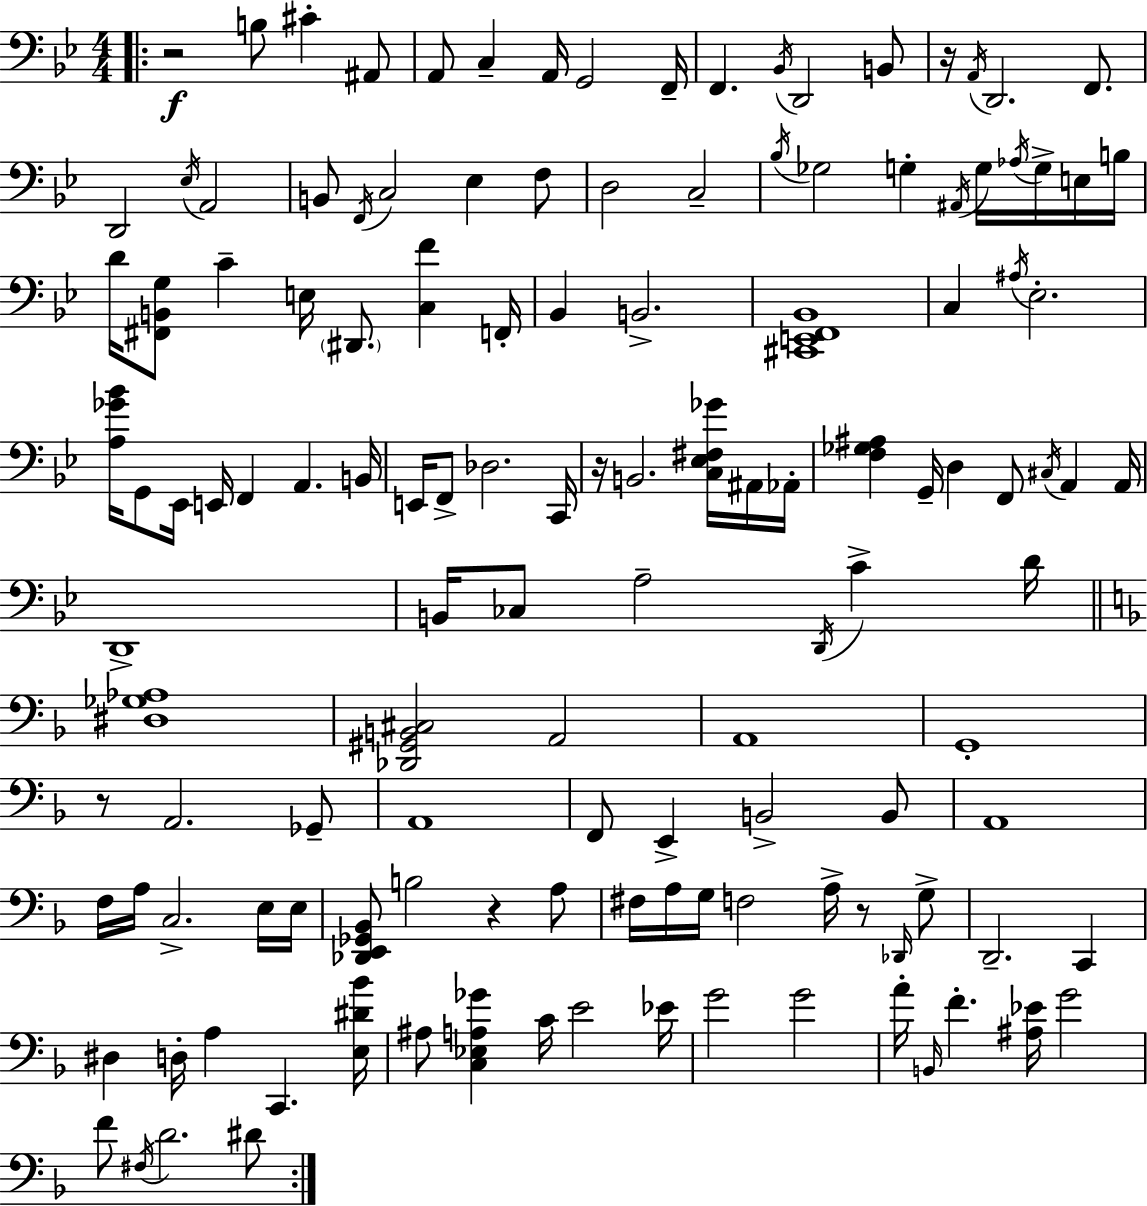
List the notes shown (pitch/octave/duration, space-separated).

R/h B3/e C#4/q A#2/e A2/e C3/q A2/s G2/h F2/s F2/q. {Bb2/s} D2/h B2/e R/s {A2/s} D2/h. F2/e. D2/h {Eb3/s} A2/h B2/e {F2/s} C3/h Eb3/q F3/e D3/h C3/h {Bb3/s} Gb3/h G3/q {A#2/s} G3/s {Ab3/s} G3/s E3/s B3/s D4/s [F#2,B2,G3]/e C4/q E3/s D#2/e. [C3,F4]/q F2/s Bb2/q B2/h. [C#2,E2,F2,Bb2]/w C3/q {A#3/s} Eb3/h. [A3,Gb4,Bb4]/s G2/e Eb2/s E2/s F2/q A2/q. B2/s E2/s F2/e Db3/h. C2/s R/s B2/h. [C3,Eb3,F#3,Gb4]/s A#2/s Ab2/s [F3,Gb3,A#3]/q G2/s D3/q F2/e {C#3/s} A2/q A2/s D2/w B2/s Cb3/e A3/h {D2/s} C4/q D4/s [D#3,Gb3,Ab3]/w [Db2,G#2,B2,C#3]/h A2/h A2/w G2/w R/e A2/h. Gb2/e A2/w F2/e E2/q B2/h B2/e A2/w F3/s A3/s C3/h. E3/s E3/s [Db2,E2,Gb2,Bb2]/e B3/h R/q A3/e F#3/s A3/s G3/s F3/h A3/s R/e {Db2/s} G3/e D2/h. C2/q D#3/q D3/s A3/q C2/q. [E3,D#4,Bb4]/s A#3/e [C3,Eb3,A3,Gb4]/q C4/s E4/h Eb4/s G4/h G4/h A4/s {B2/s} F4/q. [A#3,Eb4]/s G4/h F4/e {F#3/s} D4/h. D#4/e